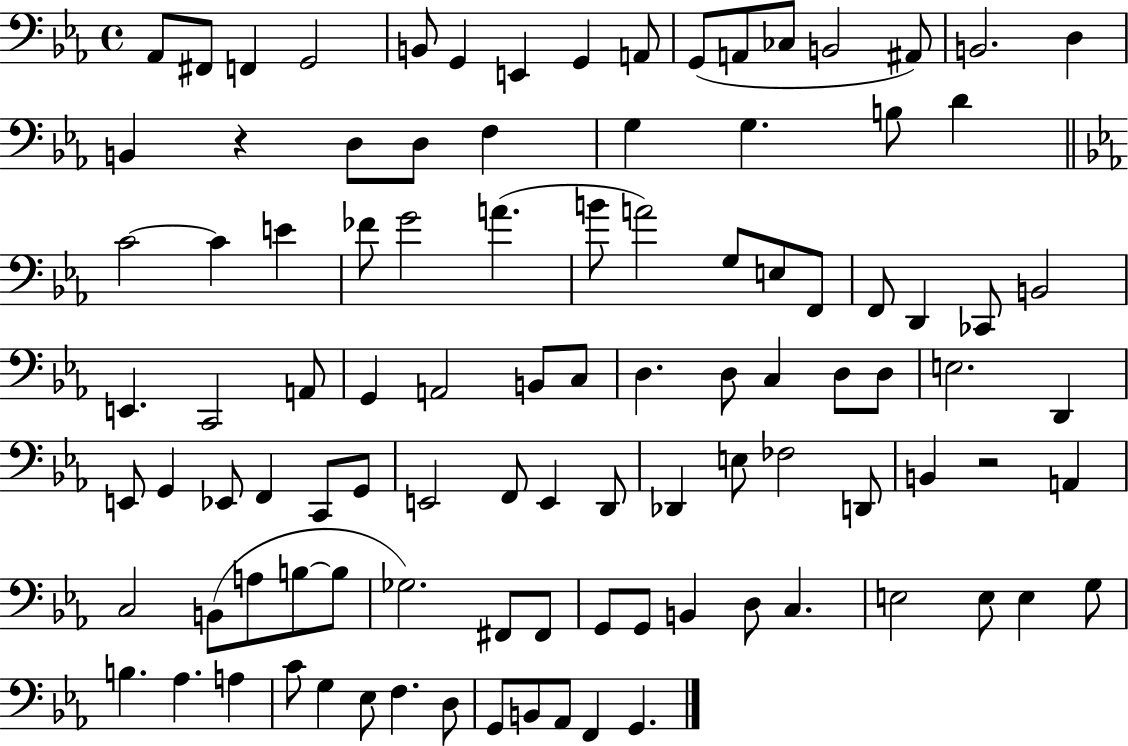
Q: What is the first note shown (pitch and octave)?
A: Ab2